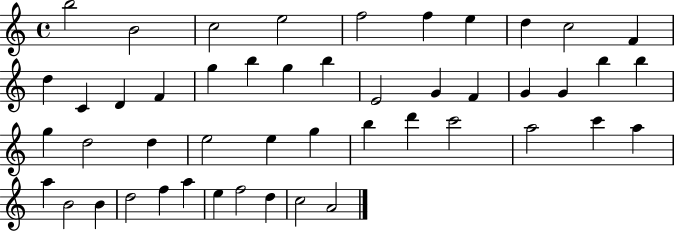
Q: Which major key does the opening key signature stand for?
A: C major